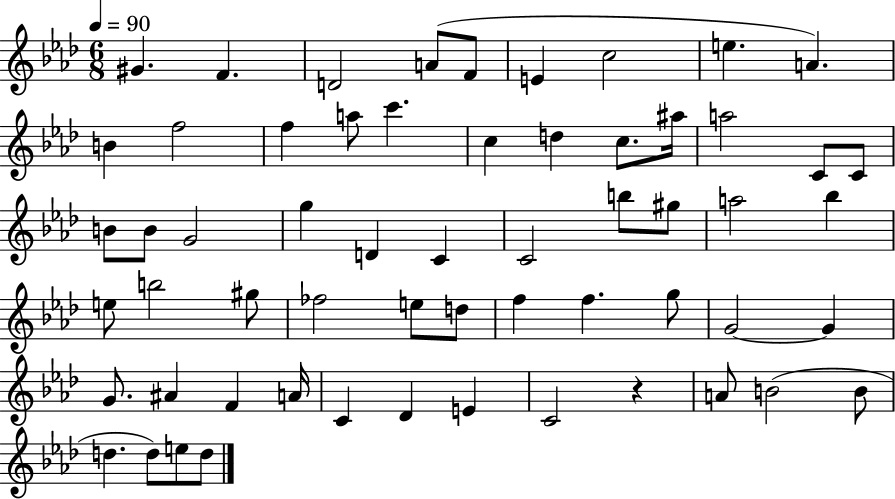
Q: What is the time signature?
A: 6/8